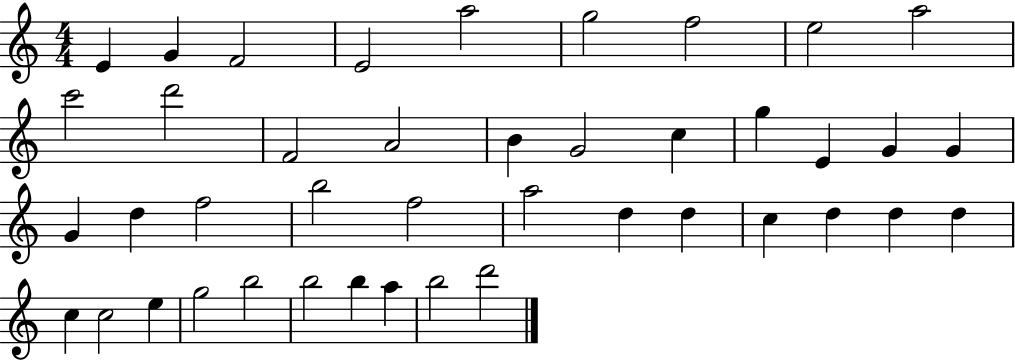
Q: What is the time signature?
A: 4/4